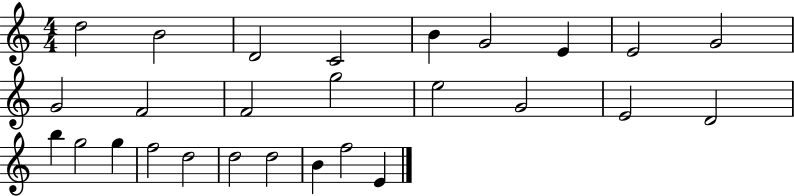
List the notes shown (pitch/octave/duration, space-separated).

D5/h B4/h D4/h C4/h B4/q G4/h E4/q E4/h G4/h G4/h F4/h F4/h G5/h E5/h G4/h E4/h D4/h B5/q G5/h G5/q F5/h D5/h D5/h D5/h B4/q F5/h E4/q